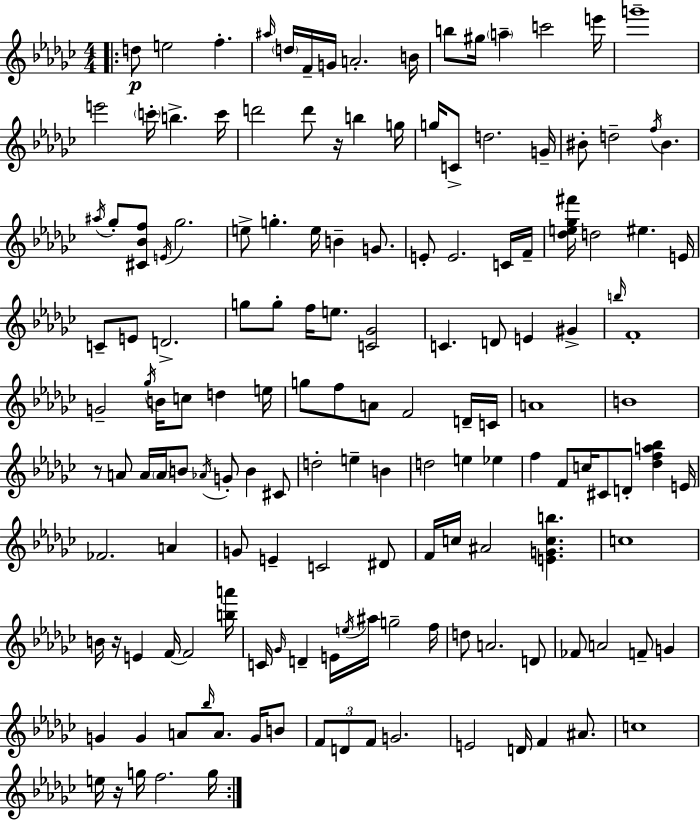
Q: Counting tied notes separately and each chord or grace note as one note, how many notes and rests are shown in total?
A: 153